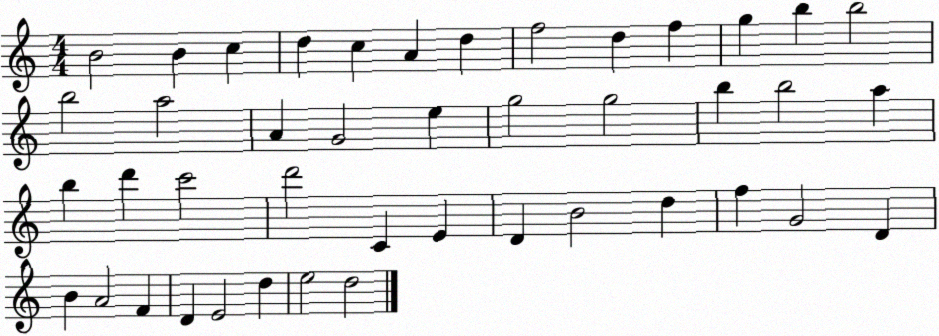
X:1
T:
M:4/4
L:1/8
K:C
B4 B2 c2 | d2 c2 A2 d2 | f4 d2 f2 | g2 b2 b4 |
b4 a4 | A2 G4 e2 | g4 g4 | b2 b4 a2 |
b2 d'2 c'4 | d'4 C2 E2 | D2 B4 d2 | f2 G4 D2 |
B2 A4 F2 | D2 E4 d2 | e4 d4 |]